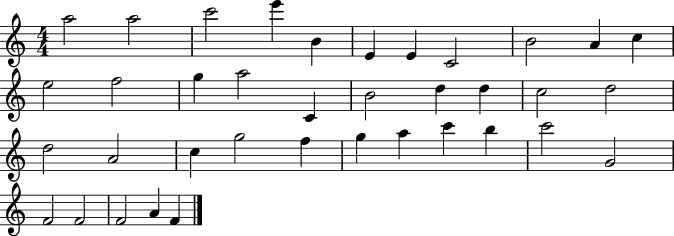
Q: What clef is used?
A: treble